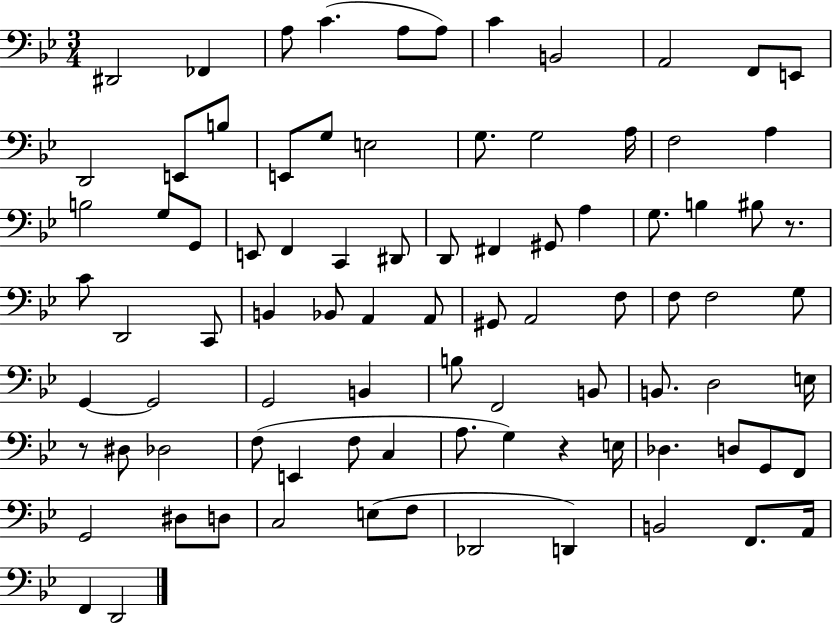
X:1
T:
M:3/4
L:1/8
K:Bb clef=bass
^D,,4 _F,,2 | A, (C3 A, A,) | C2 =B,,4 | A,,4 F,, =E,, |
D,,4 =E,, =B, | =E,, G, =E,4 | G,3/2 G,4 A,/2 | F,4 A,2 |
=B,4 G, G,, | =E,, F,,2 C,,2 ^D,, | D,, ^F,,2 ^G,, A,2 | G,3/2 =B,2 ^B, z3/2 |
C D,,4 C,, | =B,,2 _B,, A,,2 A,, | ^G,, A,,4 F, | F, F,4 G, |
G,,2- G,,4 | G,,4 =B,,2 | =B, F,,4 =B,, | =B,,3/2 D,4 =E,/2 |
z ^D, _D,4 | (F, =E,,2 F, C,2 | A,3/2 G,2) z2 =E,/2 | _D,3 =D, G,, F,, |
G,,4 ^D, =D, | C,4 (=E, F, | _D,,4 =D,,2) | =B,,4 F,,3/2 A,,/2 |
F,,2 D,,4 |]